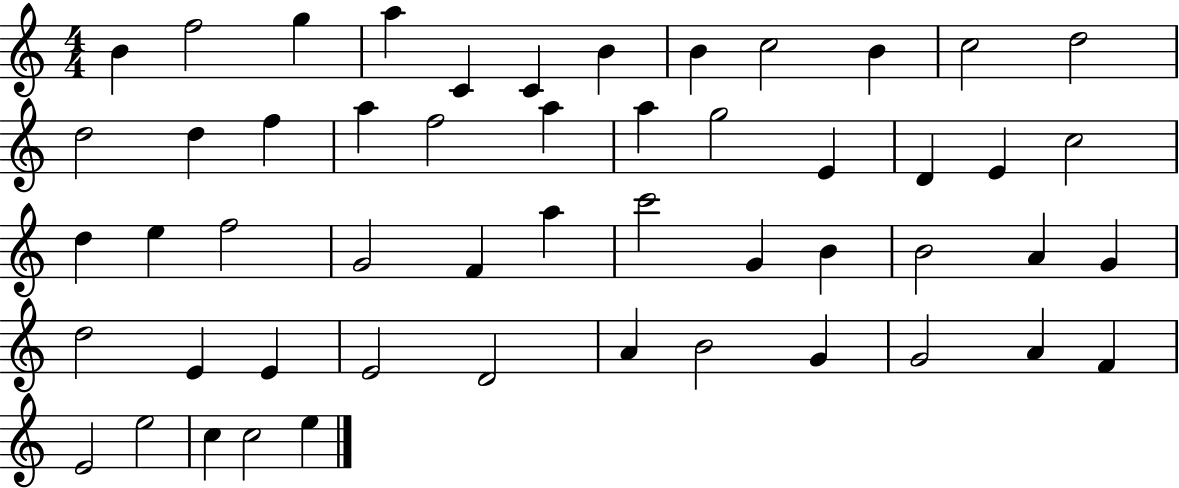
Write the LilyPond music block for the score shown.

{
  \clef treble
  \numericTimeSignature
  \time 4/4
  \key c \major
  b'4 f''2 g''4 | a''4 c'4 c'4 b'4 | b'4 c''2 b'4 | c''2 d''2 | \break d''2 d''4 f''4 | a''4 f''2 a''4 | a''4 g''2 e'4 | d'4 e'4 c''2 | \break d''4 e''4 f''2 | g'2 f'4 a''4 | c'''2 g'4 b'4 | b'2 a'4 g'4 | \break d''2 e'4 e'4 | e'2 d'2 | a'4 b'2 g'4 | g'2 a'4 f'4 | \break e'2 e''2 | c''4 c''2 e''4 | \bar "|."
}